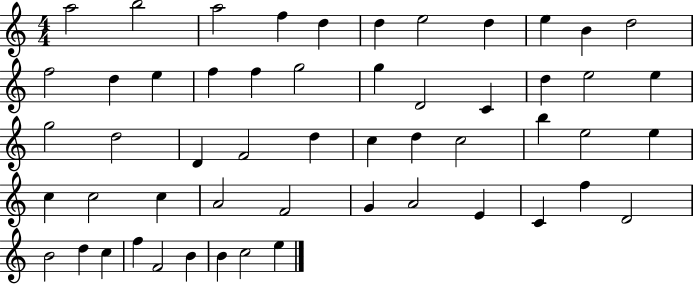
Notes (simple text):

A5/h B5/h A5/h F5/q D5/q D5/q E5/h D5/q E5/q B4/q D5/h F5/h D5/q E5/q F5/q F5/q G5/h G5/q D4/h C4/q D5/q E5/h E5/q G5/h D5/h D4/q F4/h D5/q C5/q D5/q C5/h B5/q E5/h E5/q C5/q C5/h C5/q A4/h F4/h G4/q A4/h E4/q C4/q F5/q D4/h B4/h D5/q C5/q F5/q F4/h B4/q B4/q C5/h E5/q